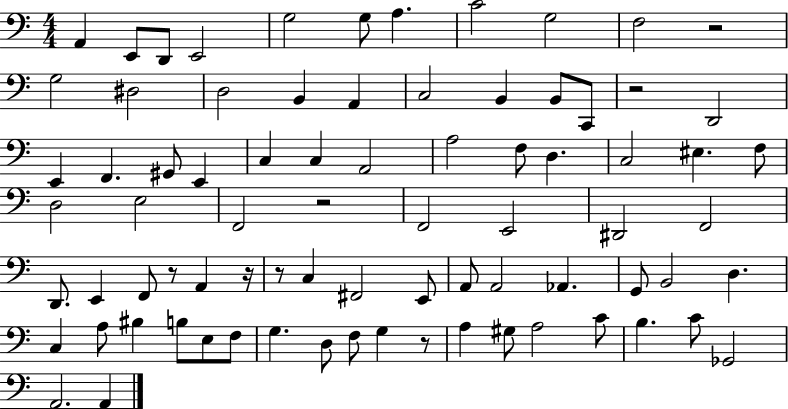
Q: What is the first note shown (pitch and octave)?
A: A2